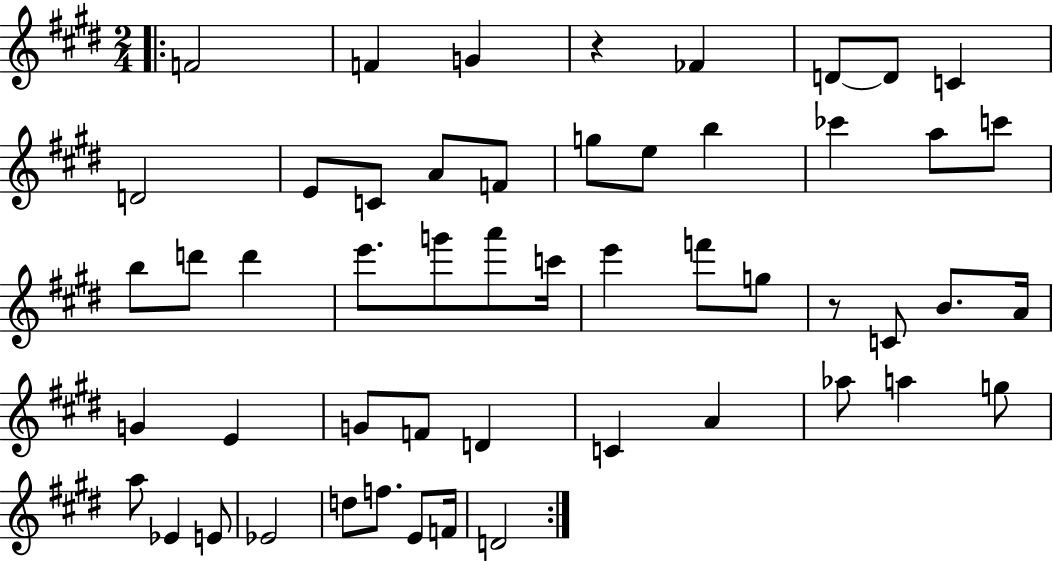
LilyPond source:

{
  \clef treble
  \numericTimeSignature
  \time 2/4
  \key e \major
  \repeat volta 2 { \bar ".|:" f'2 | f'4 g'4 | r4 fes'4 | d'8~ d'8 c'4 | \break d'2 | e'8 c'8 a'8 f'8 | g''8 e''8 b''4 | ces'''4 a''8 c'''8 | \break b''8 d'''8 d'''4 | e'''8. g'''8 a'''8 c'''16 | e'''4 f'''8 g''8 | r8 c'8 b'8. a'16 | \break g'4 e'4 | g'8 f'8 d'4 | c'4 a'4 | aes''8 a''4 g''8 | \break a''8 ees'4 e'8 | ees'2 | d''8 f''8. e'8 f'16 | d'2 | \break }
}